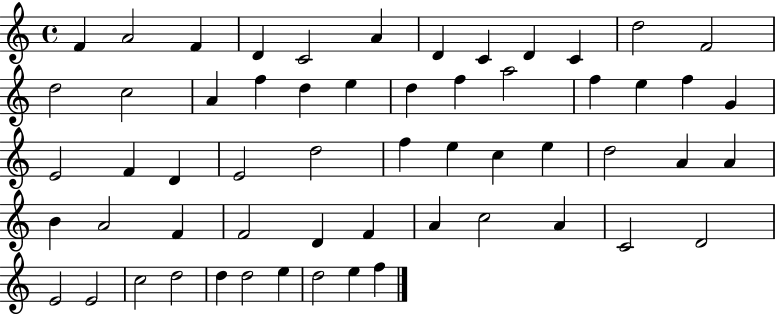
F4/q A4/h F4/q D4/q C4/h A4/q D4/q C4/q D4/q C4/q D5/h F4/h D5/h C5/h A4/q F5/q D5/q E5/q D5/q F5/q A5/h F5/q E5/q F5/q G4/q E4/h F4/q D4/q E4/h D5/h F5/q E5/q C5/q E5/q D5/h A4/q A4/q B4/q A4/h F4/q F4/h D4/q F4/q A4/q C5/h A4/q C4/h D4/h E4/h E4/h C5/h D5/h D5/q D5/h E5/q D5/h E5/q F5/q